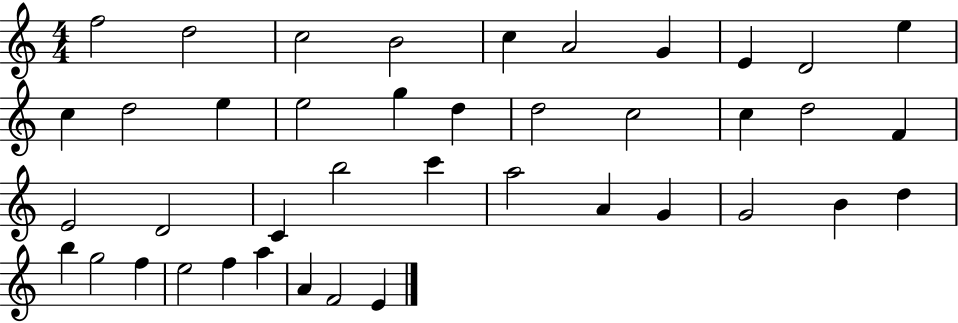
X:1
T:
M:4/4
L:1/8
K:C
f4 d4 | c4 B4 | c2 A4 G2 | E2 D4 e2 |
c2 d4 e2 | e4 g2 d2 | d4 c4 | c2 d4 F2 |
E4 D4 | C2 b4 c'2 | a4 A2 G2 | G4 B2 d2 |
b2 g4 f2 | e4 f2 a2 | A2 F4 E2 |]